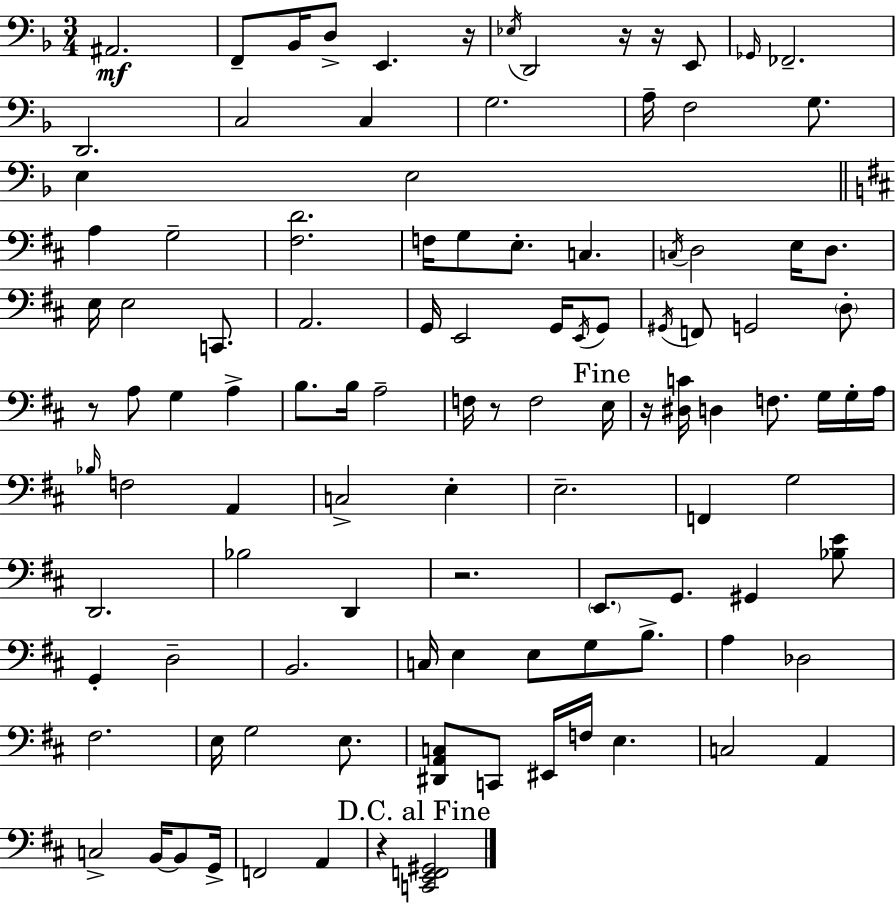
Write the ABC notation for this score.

X:1
T:
M:3/4
L:1/8
K:Dm clef=bass
!mf!^A,,6 | !tenuto!F,, B,,/2 !accent!D, E,,3 z/2 | {/_E,/2} D,,4 z/2 z/2 =E,, | {_G,,/2} !tenuto!_F,,6 |
D,,6 | C,4 C,2 | G,6 | !tenuto!A,/2 F,4 G,3/2 |
E,2 E,4 ||
K:Bm clef=bass
A,2 !tenuto!G,4 | [F,D]6 | =F,/2 G, .E,3/2 =C,3 | {/=C,/2} D,4 E,/2 D,3/2 |
E,/2 E,4 =C,,3/2 | A,,6 | G,,/2 E,,4 G,,/2 {/E,,/2} G,, | {/^G,,/2} =F,, =G,,4 .D, |
z A, G,2 !accent!A,2 | B,3/2 B,/2 !tenuto!A,4 | =F,/2 z =F,4 E,/2 "^Fine"| z/2 [^D,=C]/2 =D,2 =F,3/2 G,/2 .G,/2 A,/2 |
{_B,/2} =F,4 A,,2 | !accent!=C,4 .E,2 | !tenuto!E,6 | =F,,2 G,4 |
D,,6 | _B,4 D,,2 | z6 | E,,3/2 G,,3/2 ^G,,2 [_B,E] |
.G,,2 !tenuto!D,4 | B,,6 | =C,/2 E,2 E, G, !accent!B,3/2 | A,2 _D,4 |
F,6 | E,/2 G,4 E,3/2 | [^D,,A,,=C,] =C,, ^E,,/2 =F,/2 =E,3 | =C,4 A,,2 |
!accent!=C,4 B,,/2- B,, !accent!G,,/2 | =F,,4 A,,2 | z2 [=C,,E,,=F,,^G,,]4 "^D.C. al Fine"|]